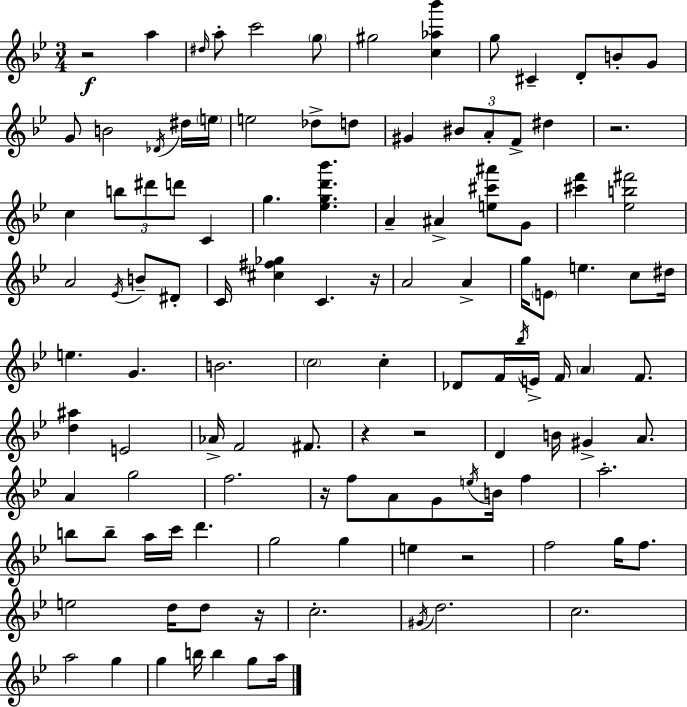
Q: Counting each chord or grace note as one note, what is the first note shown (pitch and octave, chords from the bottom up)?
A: A5